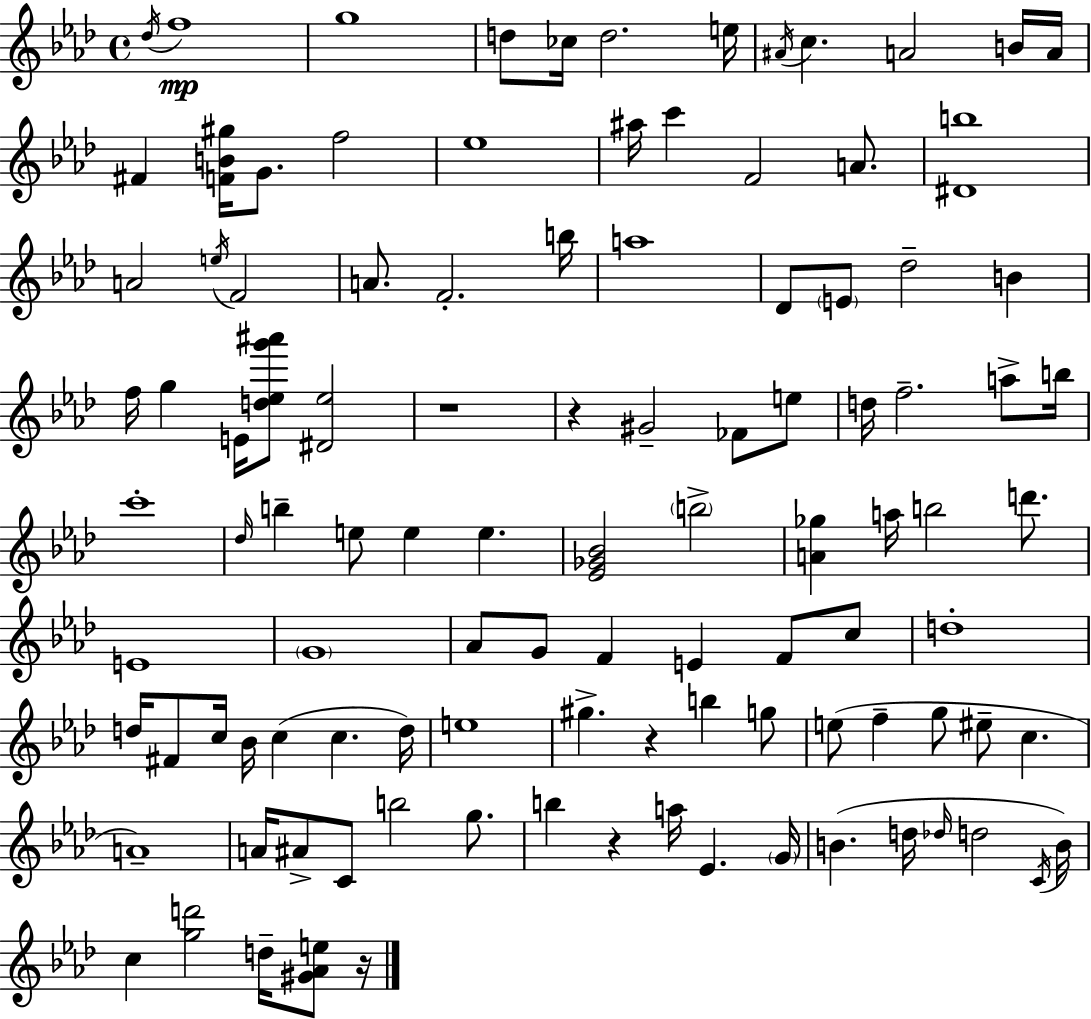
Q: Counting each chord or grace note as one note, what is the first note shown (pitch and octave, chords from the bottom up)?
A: Db5